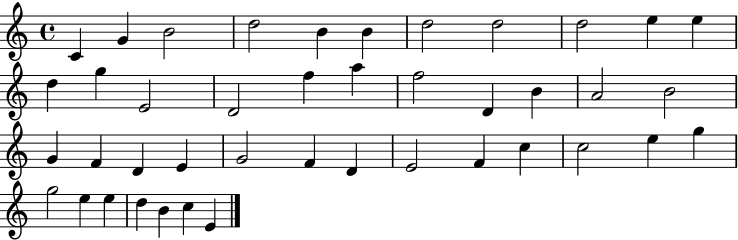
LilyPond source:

{
  \clef treble
  \time 4/4
  \defaultTimeSignature
  \key c \major
  c'4 g'4 b'2 | d''2 b'4 b'4 | d''2 d''2 | d''2 e''4 e''4 | \break d''4 g''4 e'2 | d'2 f''4 a''4 | f''2 d'4 b'4 | a'2 b'2 | \break g'4 f'4 d'4 e'4 | g'2 f'4 d'4 | e'2 f'4 c''4 | c''2 e''4 g''4 | \break g''2 e''4 e''4 | d''4 b'4 c''4 e'4 | \bar "|."
}